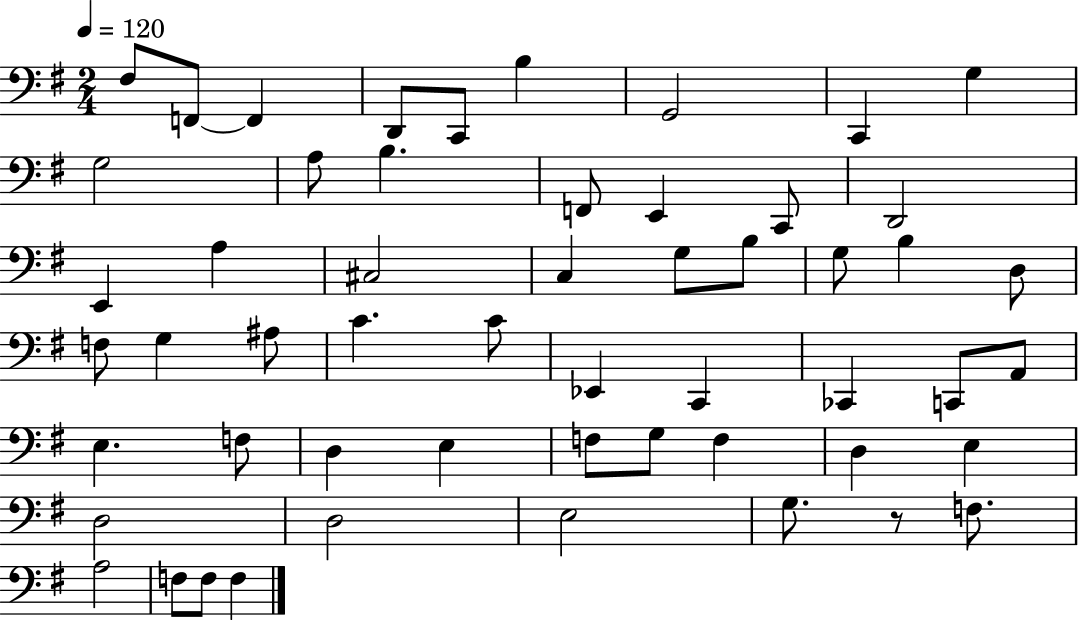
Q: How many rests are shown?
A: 1